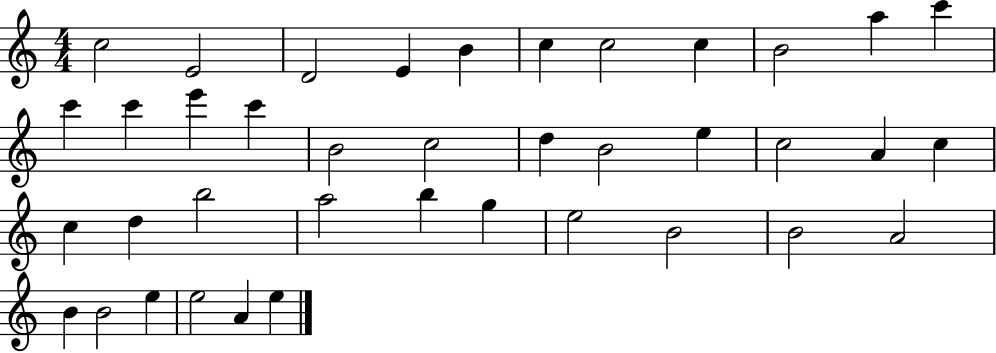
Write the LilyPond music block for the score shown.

{
  \clef treble
  \numericTimeSignature
  \time 4/4
  \key c \major
  c''2 e'2 | d'2 e'4 b'4 | c''4 c''2 c''4 | b'2 a''4 c'''4 | \break c'''4 c'''4 e'''4 c'''4 | b'2 c''2 | d''4 b'2 e''4 | c''2 a'4 c''4 | \break c''4 d''4 b''2 | a''2 b''4 g''4 | e''2 b'2 | b'2 a'2 | \break b'4 b'2 e''4 | e''2 a'4 e''4 | \bar "|."
}